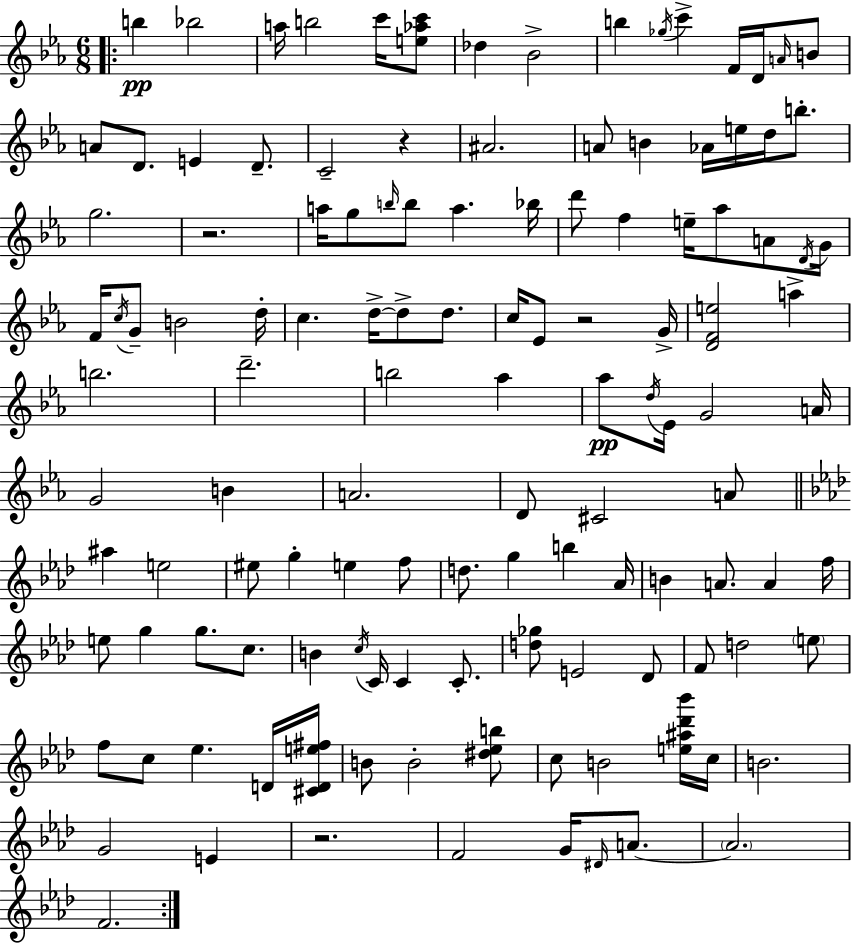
B5/q Bb5/h A5/s B5/h C6/s [E5,Ab5,C6]/e Db5/q Bb4/h B5/q {Gb5/s} C6/q F4/s D4/s {A4/s} B4/e A4/e D4/e. E4/q D4/e. C4/h R/q A#4/h. A4/e B4/q Ab4/s E5/s D5/s B5/e. G5/h. R/h. A5/s G5/e {B5/s} B5/e A5/q. Bb5/s D6/e F5/q E5/s Ab5/e A4/e {D4/s} G4/s F4/s {C5/s} G4/e B4/h D5/s C5/q. D5/s D5/e D5/e. C5/s Eb4/e R/h G4/s [D4,F4,E5]/h A5/q B5/h. D6/h. B5/h Ab5/q Ab5/e {D5/s} Eb4/s G4/h A4/s G4/h B4/q A4/h. D4/e C#4/h A4/e A#5/q E5/h E#5/e G5/q E5/q F5/e D5/e. G5/q B5/q Ab4/s B4/q A4/e. A4/q F5/s E5/e G5/q G5/e. C5/e. B4/q {C5/s} C4/s C4/q C4/e. [D5,Gb5]/e E4/h Db4/e F4/e D5/h E5/e F5/e C5/e Eb5/q. D4/s [C#4,D4,E5,F#5]/s B4/e B4/h [D#5,Eb5,B5]/e C5/e B4/h [E5,A#5,Db6,Bb6]/s C5/s B4/h. G4/h E4/q R/h. F4/h G4/s {D#4/s} A4/e. A4/h. F4/h.